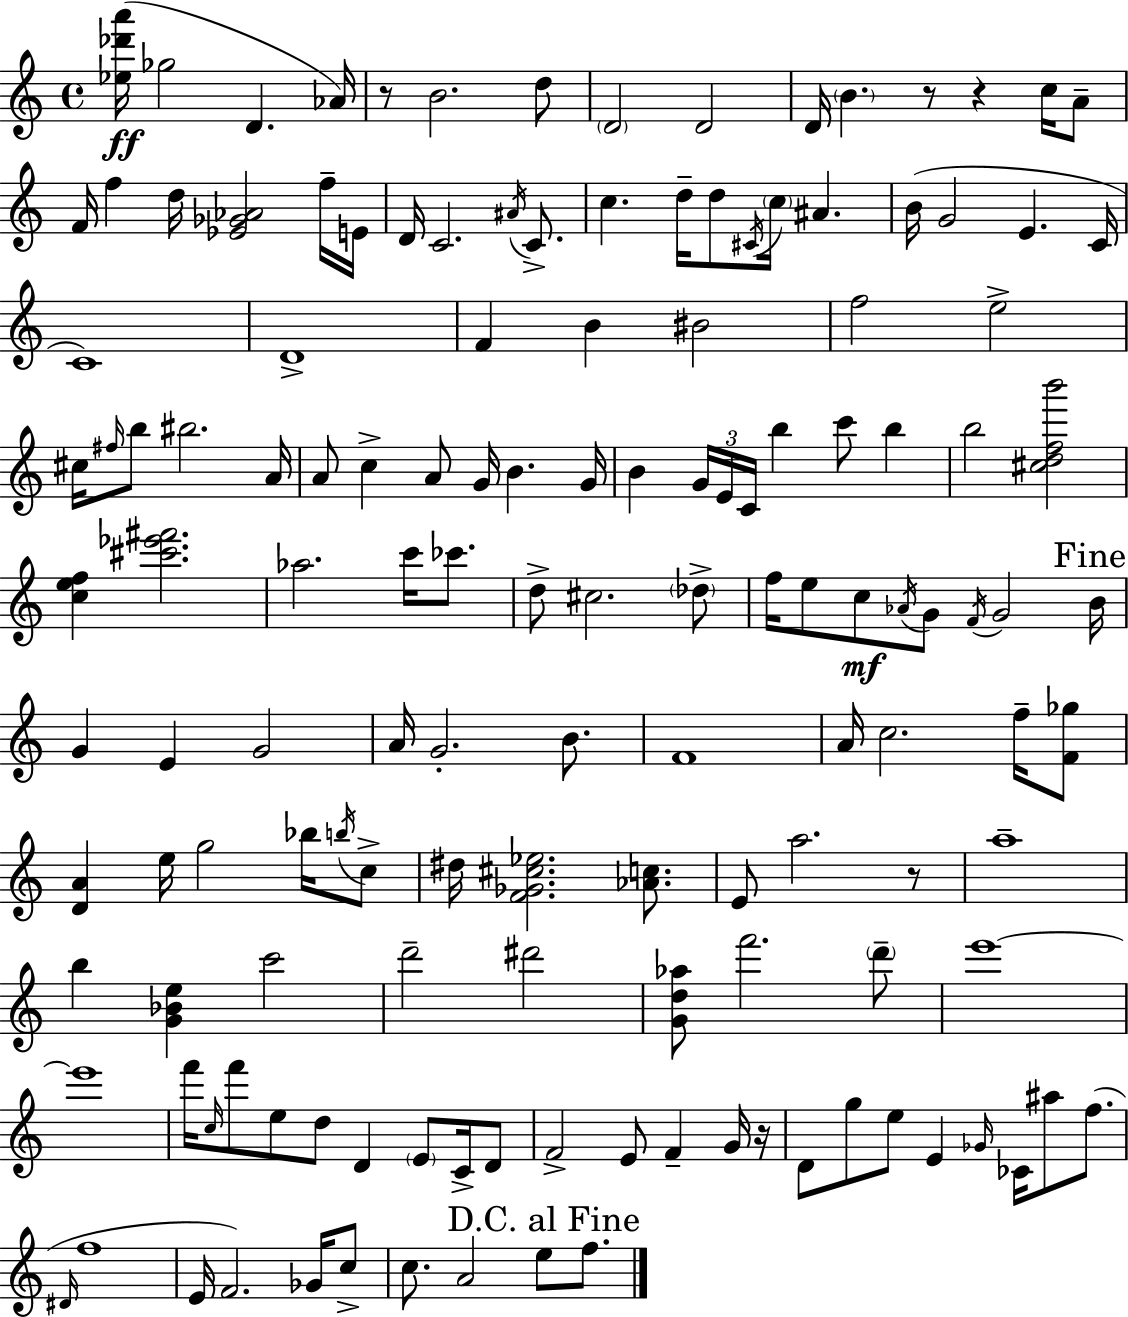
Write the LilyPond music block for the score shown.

{
  \clef treble
  \time 4/4
  \defaultTimeSignature
  \key c \major
  <ees'' des''' a'''>16(\ff ges''2 d'4. aes'16) | r8 b'2. d''8 | \parenthesize d'2 d'2 | d'16 \parenthesize b'4. r8 r4 c''16 a'8-- | \break f'16 f''4 d''16 <ees' ges' aes'>2 f''16-- e'16 | d'16 c'2. \acciaccatura { ais'16 } c'8.-> | c''4. d''16-- d''8 \acciaccatura { cis'16 } \parenthesize c''16 ais'4. | b'16( g'2 e'4. c'16 | \break c'1) | d'1-> | f'4 b'4 bis'2 | f''2 e''2-> | \break cis''16 \grace { fis''16 } b''8 bis''2. a'16 | a'8 c''4-> a'8 g'16 b'4. g'16 | b'4 \tuplet 3/2 { g'16 e'16 c'16 } b''4 c'''8 b''4 | b''2 <cis'' d'' f'' b'''>2 | \break <c'' e'' f''>4 <cis''' ees''' fis'''>2. | aes''2. c'''16 ces'''8. | d''8-> cis''2. \parenthesize des''8-> | f''16 e''8 c''8\mf \acciaccatura { aes'16 } g'8 \acciaccatura { f'16 } g'2 b'16 | \break \once \override Score.RehearsalMark.break-visibility = #begin-of-line-invisible \once \override Score.RehearsalMark.self-alignment-X = #RIGHT \mark "Fine" g'4 e'4 g'2 | a'16 g'2.-. b'8. | f'1 | a'16 c''2. f''16-- <f' ges''>8 | \break <d' a'>4 e''16 g''2 bes''16 \acciaccatura { b''16 } c''8-> | dis''16 <f' ges' cis'' ees''>2. <aes' c''>8. | e'8 a''2. r8 | a''1-- | \break b''4 <g' bes' e''>4 c'''2 | d'''2-- dis'''2 | <g' d'' aes''>8 f'''2. \parenthesize d'''8-- | e'''1~ | \break e'''1 | f'''16 \grace { c''16 } f'''8 e''8 d''8 d'4 \parenthesize e'8 c'16-> d'8 | f'2-> e'8 f'4-- g'16 r16 | d'8 g''8 e''8 e'4 \grace { ges'16 } ces'16 ais''8 f''8.( | \break \grace { dis'16 } f''1 | e'16 f'2.) ges'16 c''8-> | c''8. a'2 e''8 f''8. | \once \override Score.RehearsalMark.break-visibility = #begin-of-line-invisible \once \override Score.RehearsalMark.self-alignment-X = #RIGHT \mark "D.C. al Fine" \bar "|."
}